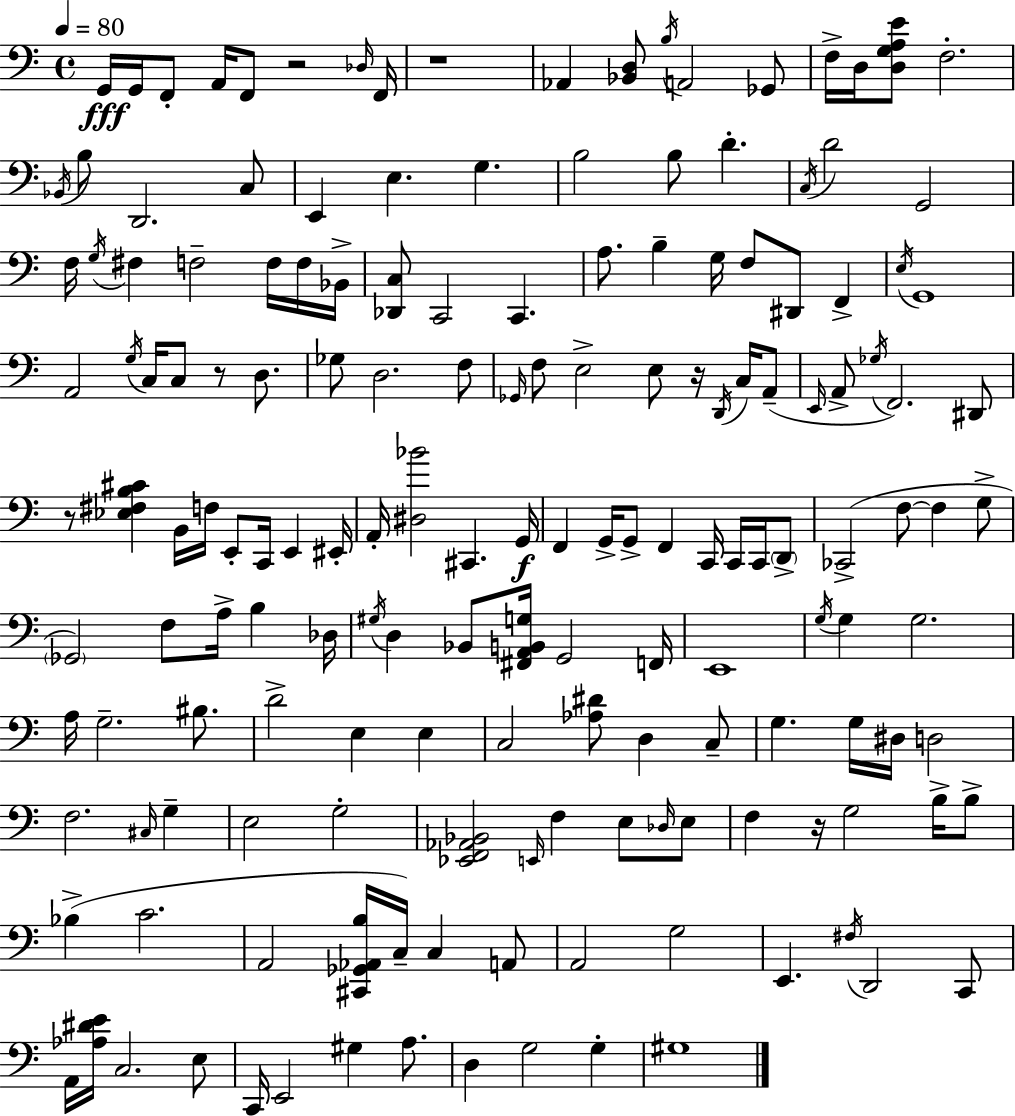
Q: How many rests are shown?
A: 6